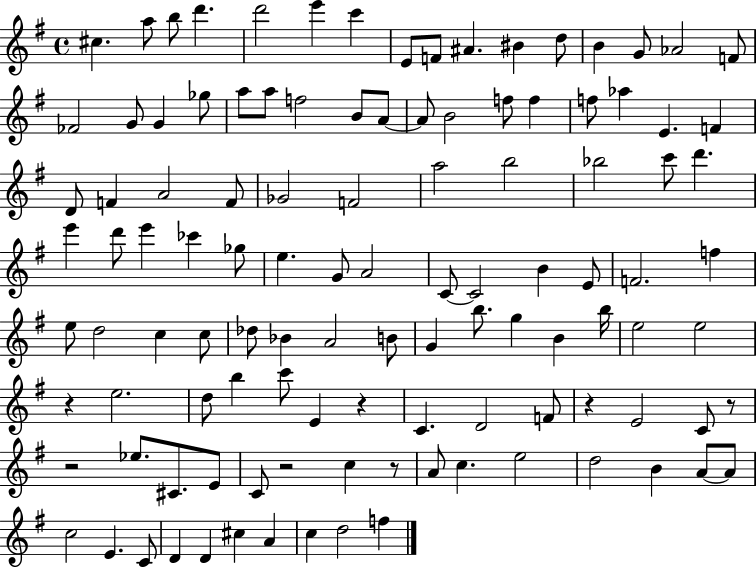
{
  \clef treble
  \time 4/4
  \defaultTimeSignature
  \key g \major
  cis''4. a''8 b''8 d'''4. | d'''2 e'''4 c'''4 | e'8 f'8 ais'4. bis'4 d''8 | b'4 g'8 aes'2 f'8 | \break fes'2 g'8 g'4 ges''8 | a''8 a''8 f''2 b'8 a'8~ | a'8 b'2 f''8 f''4 | f''8 aes''4 e'4. f'4 | \break d'8 f'4 a'2 f'8 | ges'2 f'2 | a''2 b''2 | bes''2 c'''8 d'''4. | \break e'''4 d'''8 e'''4 ces'''4 ges''8 | e''4. g'8 a'2 | c'8~ c'2 b'4 e'8 | f'2. f''4 | \break e''8 d''2 c''4 c''8 | des''8 bes'4 a'2 b'8 | g'4 b''8. g''4 b'4 b''16 | e''2 e''2 | \break r4 e''2. | d''8 b''4 c'''8 e'4 r4 | c'4. d'2 f'8 | r4 e'2 c'8 r8 | \break r2 ees''8. cis'8. e'8 | c'8 r2 c''4 r8 | a'8 c''4. e''2 | d''2 b'4 a'8~ a'8 | \break c''2 e'4. c'8 | d'4 d'4 cis''4 a'4 | c''4 d''2 f''4 | \bar "|."
}